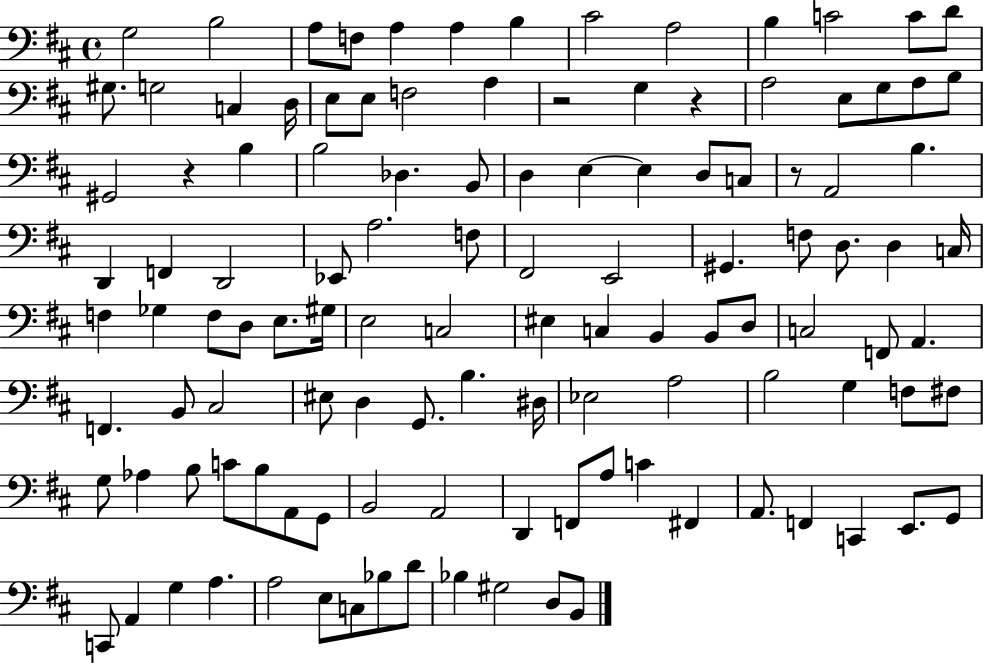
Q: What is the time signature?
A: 4/4